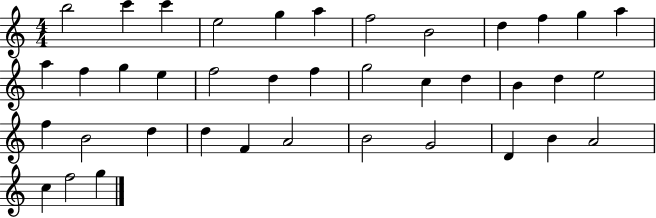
X:1
T:
M:4/4
L:1/8
K:C
b4 c'2 c'2 | e4 g2 a2 | f4 B4 | d2 f2 g2 a2 |
a2 f2 g2 e2 | f4 d2 f2 | g4 c2 d2 | B2 d2 e4 |
f2 B4 d2 | d2 F2 A4 | B4 G4 | D2 B2 A4 |
c2 f4 g2 |]